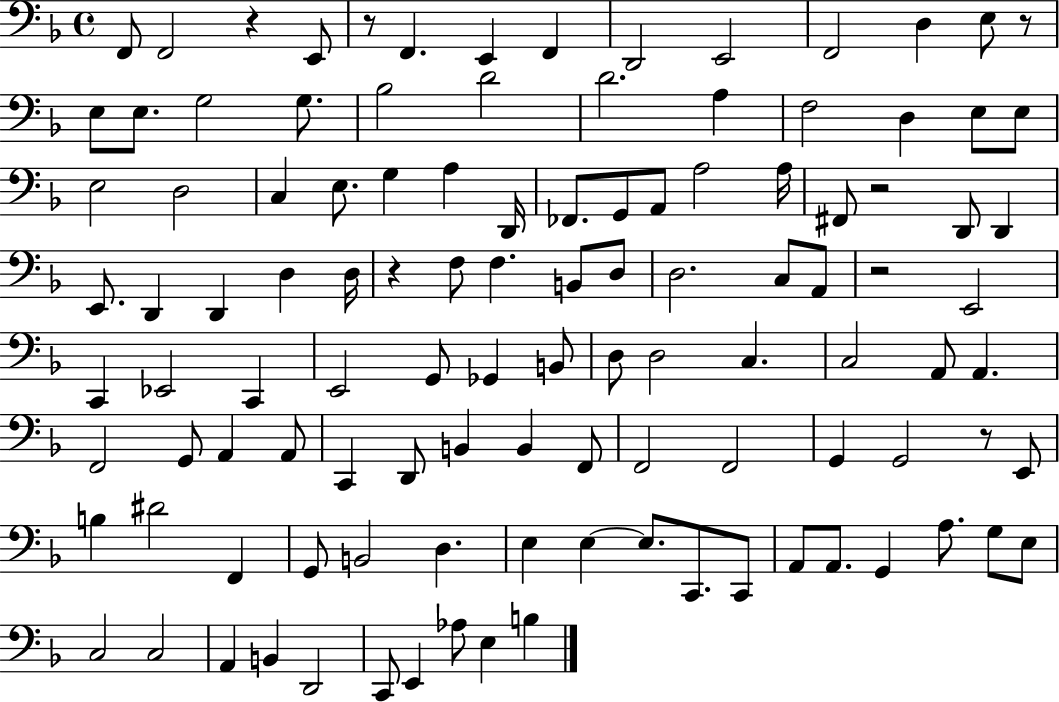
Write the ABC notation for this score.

X:1
T:
M:C
L:1/8
K:F clef=bass
F,, F,,4 z2 E,, | z F,,3 E,,2 F,,2 | D,,4 E,,4 | F,,4 D,2 E, z |
E, E,3/2 G,4 G,3/2 | B,4 D4 | D6 A,2 | F,4 D,2 E, E, |
E,4 D,4 | C,2 E,3/2 G,2 A,2 D,,/2 | _F,,3/2 G,, A,, A,4 A,/2 | ^F,, z4 D,, D,,2 |
E,,3/2 D,,2 D,,2 D,2 D,/2 | z2 F, F,3 =B,, D, | D,6 C, A,, | z4 E,,4 |
C,,2 _E,,4 C,,2 | E,,4 G,, _G,,2 =B,, | D, D,4 C,3 | C,4 A,, A,,3 |
F,,4 G,, A,,2 A,, | C,,2 D,, =B,,2 =B,,2 F,, | F,,4 F,,4 | G,,2 G,,4 z E,, |
=B,2 ^D4 F,,2 | G,, =B,,4 D,3 | E,2 E,2- E,3/2 C,,3/2 C,, | A,, A,,3/2 G,,2 A,3/2 G, E, |
C,4 C,4 | A,,2 =B,,2 D,,4 | C,, E,,2 _A, E,2 =B,2 |]